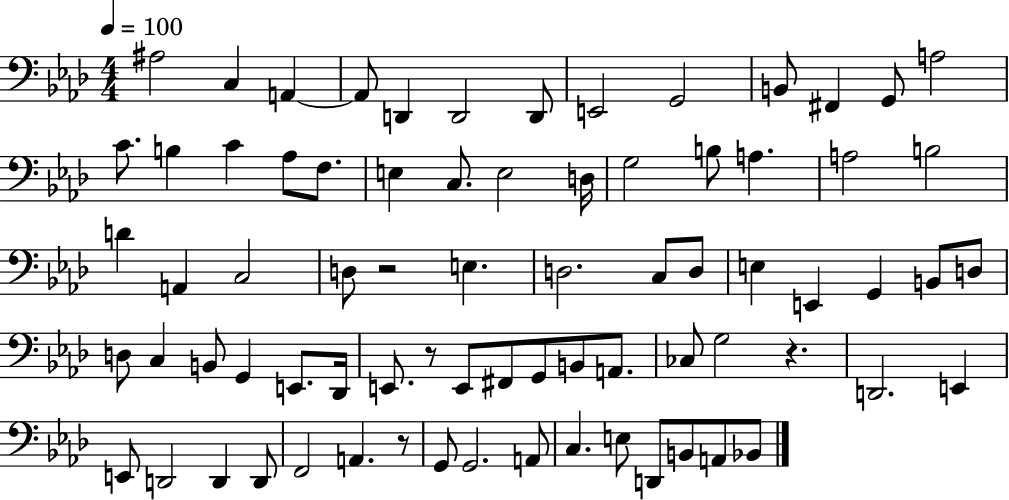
A#3/h C3/q A2/q A2/e D2/q D2/h D2/e E2/h G2/h B2/e F#2/q G2/e A3/h C4/e. B3/q C4/q Ab3/e F3/e. E3/q C3/e. E3/h D3/s G3/h B3/e A3/q. A3/h B3/h D4/q A2/q C3/h D3/e R/h E3/q. D3/h. C3/e D3/e E3/q E2/q G2/q B2/e D3/e D3/e C3/q B2/e G2/q E2/e. Db2/s E2/e. R/e E2/e F#2/e G2/e B2/e A2/e. Cb3/e G3/h R/q. D2/h. E2/q E2/e D2/h D2/q D2/e F2/h A2/q. R/e G2/e G2/h. A2/e C3/q. E3/e D2/e B2/e A2/e Bb2/e